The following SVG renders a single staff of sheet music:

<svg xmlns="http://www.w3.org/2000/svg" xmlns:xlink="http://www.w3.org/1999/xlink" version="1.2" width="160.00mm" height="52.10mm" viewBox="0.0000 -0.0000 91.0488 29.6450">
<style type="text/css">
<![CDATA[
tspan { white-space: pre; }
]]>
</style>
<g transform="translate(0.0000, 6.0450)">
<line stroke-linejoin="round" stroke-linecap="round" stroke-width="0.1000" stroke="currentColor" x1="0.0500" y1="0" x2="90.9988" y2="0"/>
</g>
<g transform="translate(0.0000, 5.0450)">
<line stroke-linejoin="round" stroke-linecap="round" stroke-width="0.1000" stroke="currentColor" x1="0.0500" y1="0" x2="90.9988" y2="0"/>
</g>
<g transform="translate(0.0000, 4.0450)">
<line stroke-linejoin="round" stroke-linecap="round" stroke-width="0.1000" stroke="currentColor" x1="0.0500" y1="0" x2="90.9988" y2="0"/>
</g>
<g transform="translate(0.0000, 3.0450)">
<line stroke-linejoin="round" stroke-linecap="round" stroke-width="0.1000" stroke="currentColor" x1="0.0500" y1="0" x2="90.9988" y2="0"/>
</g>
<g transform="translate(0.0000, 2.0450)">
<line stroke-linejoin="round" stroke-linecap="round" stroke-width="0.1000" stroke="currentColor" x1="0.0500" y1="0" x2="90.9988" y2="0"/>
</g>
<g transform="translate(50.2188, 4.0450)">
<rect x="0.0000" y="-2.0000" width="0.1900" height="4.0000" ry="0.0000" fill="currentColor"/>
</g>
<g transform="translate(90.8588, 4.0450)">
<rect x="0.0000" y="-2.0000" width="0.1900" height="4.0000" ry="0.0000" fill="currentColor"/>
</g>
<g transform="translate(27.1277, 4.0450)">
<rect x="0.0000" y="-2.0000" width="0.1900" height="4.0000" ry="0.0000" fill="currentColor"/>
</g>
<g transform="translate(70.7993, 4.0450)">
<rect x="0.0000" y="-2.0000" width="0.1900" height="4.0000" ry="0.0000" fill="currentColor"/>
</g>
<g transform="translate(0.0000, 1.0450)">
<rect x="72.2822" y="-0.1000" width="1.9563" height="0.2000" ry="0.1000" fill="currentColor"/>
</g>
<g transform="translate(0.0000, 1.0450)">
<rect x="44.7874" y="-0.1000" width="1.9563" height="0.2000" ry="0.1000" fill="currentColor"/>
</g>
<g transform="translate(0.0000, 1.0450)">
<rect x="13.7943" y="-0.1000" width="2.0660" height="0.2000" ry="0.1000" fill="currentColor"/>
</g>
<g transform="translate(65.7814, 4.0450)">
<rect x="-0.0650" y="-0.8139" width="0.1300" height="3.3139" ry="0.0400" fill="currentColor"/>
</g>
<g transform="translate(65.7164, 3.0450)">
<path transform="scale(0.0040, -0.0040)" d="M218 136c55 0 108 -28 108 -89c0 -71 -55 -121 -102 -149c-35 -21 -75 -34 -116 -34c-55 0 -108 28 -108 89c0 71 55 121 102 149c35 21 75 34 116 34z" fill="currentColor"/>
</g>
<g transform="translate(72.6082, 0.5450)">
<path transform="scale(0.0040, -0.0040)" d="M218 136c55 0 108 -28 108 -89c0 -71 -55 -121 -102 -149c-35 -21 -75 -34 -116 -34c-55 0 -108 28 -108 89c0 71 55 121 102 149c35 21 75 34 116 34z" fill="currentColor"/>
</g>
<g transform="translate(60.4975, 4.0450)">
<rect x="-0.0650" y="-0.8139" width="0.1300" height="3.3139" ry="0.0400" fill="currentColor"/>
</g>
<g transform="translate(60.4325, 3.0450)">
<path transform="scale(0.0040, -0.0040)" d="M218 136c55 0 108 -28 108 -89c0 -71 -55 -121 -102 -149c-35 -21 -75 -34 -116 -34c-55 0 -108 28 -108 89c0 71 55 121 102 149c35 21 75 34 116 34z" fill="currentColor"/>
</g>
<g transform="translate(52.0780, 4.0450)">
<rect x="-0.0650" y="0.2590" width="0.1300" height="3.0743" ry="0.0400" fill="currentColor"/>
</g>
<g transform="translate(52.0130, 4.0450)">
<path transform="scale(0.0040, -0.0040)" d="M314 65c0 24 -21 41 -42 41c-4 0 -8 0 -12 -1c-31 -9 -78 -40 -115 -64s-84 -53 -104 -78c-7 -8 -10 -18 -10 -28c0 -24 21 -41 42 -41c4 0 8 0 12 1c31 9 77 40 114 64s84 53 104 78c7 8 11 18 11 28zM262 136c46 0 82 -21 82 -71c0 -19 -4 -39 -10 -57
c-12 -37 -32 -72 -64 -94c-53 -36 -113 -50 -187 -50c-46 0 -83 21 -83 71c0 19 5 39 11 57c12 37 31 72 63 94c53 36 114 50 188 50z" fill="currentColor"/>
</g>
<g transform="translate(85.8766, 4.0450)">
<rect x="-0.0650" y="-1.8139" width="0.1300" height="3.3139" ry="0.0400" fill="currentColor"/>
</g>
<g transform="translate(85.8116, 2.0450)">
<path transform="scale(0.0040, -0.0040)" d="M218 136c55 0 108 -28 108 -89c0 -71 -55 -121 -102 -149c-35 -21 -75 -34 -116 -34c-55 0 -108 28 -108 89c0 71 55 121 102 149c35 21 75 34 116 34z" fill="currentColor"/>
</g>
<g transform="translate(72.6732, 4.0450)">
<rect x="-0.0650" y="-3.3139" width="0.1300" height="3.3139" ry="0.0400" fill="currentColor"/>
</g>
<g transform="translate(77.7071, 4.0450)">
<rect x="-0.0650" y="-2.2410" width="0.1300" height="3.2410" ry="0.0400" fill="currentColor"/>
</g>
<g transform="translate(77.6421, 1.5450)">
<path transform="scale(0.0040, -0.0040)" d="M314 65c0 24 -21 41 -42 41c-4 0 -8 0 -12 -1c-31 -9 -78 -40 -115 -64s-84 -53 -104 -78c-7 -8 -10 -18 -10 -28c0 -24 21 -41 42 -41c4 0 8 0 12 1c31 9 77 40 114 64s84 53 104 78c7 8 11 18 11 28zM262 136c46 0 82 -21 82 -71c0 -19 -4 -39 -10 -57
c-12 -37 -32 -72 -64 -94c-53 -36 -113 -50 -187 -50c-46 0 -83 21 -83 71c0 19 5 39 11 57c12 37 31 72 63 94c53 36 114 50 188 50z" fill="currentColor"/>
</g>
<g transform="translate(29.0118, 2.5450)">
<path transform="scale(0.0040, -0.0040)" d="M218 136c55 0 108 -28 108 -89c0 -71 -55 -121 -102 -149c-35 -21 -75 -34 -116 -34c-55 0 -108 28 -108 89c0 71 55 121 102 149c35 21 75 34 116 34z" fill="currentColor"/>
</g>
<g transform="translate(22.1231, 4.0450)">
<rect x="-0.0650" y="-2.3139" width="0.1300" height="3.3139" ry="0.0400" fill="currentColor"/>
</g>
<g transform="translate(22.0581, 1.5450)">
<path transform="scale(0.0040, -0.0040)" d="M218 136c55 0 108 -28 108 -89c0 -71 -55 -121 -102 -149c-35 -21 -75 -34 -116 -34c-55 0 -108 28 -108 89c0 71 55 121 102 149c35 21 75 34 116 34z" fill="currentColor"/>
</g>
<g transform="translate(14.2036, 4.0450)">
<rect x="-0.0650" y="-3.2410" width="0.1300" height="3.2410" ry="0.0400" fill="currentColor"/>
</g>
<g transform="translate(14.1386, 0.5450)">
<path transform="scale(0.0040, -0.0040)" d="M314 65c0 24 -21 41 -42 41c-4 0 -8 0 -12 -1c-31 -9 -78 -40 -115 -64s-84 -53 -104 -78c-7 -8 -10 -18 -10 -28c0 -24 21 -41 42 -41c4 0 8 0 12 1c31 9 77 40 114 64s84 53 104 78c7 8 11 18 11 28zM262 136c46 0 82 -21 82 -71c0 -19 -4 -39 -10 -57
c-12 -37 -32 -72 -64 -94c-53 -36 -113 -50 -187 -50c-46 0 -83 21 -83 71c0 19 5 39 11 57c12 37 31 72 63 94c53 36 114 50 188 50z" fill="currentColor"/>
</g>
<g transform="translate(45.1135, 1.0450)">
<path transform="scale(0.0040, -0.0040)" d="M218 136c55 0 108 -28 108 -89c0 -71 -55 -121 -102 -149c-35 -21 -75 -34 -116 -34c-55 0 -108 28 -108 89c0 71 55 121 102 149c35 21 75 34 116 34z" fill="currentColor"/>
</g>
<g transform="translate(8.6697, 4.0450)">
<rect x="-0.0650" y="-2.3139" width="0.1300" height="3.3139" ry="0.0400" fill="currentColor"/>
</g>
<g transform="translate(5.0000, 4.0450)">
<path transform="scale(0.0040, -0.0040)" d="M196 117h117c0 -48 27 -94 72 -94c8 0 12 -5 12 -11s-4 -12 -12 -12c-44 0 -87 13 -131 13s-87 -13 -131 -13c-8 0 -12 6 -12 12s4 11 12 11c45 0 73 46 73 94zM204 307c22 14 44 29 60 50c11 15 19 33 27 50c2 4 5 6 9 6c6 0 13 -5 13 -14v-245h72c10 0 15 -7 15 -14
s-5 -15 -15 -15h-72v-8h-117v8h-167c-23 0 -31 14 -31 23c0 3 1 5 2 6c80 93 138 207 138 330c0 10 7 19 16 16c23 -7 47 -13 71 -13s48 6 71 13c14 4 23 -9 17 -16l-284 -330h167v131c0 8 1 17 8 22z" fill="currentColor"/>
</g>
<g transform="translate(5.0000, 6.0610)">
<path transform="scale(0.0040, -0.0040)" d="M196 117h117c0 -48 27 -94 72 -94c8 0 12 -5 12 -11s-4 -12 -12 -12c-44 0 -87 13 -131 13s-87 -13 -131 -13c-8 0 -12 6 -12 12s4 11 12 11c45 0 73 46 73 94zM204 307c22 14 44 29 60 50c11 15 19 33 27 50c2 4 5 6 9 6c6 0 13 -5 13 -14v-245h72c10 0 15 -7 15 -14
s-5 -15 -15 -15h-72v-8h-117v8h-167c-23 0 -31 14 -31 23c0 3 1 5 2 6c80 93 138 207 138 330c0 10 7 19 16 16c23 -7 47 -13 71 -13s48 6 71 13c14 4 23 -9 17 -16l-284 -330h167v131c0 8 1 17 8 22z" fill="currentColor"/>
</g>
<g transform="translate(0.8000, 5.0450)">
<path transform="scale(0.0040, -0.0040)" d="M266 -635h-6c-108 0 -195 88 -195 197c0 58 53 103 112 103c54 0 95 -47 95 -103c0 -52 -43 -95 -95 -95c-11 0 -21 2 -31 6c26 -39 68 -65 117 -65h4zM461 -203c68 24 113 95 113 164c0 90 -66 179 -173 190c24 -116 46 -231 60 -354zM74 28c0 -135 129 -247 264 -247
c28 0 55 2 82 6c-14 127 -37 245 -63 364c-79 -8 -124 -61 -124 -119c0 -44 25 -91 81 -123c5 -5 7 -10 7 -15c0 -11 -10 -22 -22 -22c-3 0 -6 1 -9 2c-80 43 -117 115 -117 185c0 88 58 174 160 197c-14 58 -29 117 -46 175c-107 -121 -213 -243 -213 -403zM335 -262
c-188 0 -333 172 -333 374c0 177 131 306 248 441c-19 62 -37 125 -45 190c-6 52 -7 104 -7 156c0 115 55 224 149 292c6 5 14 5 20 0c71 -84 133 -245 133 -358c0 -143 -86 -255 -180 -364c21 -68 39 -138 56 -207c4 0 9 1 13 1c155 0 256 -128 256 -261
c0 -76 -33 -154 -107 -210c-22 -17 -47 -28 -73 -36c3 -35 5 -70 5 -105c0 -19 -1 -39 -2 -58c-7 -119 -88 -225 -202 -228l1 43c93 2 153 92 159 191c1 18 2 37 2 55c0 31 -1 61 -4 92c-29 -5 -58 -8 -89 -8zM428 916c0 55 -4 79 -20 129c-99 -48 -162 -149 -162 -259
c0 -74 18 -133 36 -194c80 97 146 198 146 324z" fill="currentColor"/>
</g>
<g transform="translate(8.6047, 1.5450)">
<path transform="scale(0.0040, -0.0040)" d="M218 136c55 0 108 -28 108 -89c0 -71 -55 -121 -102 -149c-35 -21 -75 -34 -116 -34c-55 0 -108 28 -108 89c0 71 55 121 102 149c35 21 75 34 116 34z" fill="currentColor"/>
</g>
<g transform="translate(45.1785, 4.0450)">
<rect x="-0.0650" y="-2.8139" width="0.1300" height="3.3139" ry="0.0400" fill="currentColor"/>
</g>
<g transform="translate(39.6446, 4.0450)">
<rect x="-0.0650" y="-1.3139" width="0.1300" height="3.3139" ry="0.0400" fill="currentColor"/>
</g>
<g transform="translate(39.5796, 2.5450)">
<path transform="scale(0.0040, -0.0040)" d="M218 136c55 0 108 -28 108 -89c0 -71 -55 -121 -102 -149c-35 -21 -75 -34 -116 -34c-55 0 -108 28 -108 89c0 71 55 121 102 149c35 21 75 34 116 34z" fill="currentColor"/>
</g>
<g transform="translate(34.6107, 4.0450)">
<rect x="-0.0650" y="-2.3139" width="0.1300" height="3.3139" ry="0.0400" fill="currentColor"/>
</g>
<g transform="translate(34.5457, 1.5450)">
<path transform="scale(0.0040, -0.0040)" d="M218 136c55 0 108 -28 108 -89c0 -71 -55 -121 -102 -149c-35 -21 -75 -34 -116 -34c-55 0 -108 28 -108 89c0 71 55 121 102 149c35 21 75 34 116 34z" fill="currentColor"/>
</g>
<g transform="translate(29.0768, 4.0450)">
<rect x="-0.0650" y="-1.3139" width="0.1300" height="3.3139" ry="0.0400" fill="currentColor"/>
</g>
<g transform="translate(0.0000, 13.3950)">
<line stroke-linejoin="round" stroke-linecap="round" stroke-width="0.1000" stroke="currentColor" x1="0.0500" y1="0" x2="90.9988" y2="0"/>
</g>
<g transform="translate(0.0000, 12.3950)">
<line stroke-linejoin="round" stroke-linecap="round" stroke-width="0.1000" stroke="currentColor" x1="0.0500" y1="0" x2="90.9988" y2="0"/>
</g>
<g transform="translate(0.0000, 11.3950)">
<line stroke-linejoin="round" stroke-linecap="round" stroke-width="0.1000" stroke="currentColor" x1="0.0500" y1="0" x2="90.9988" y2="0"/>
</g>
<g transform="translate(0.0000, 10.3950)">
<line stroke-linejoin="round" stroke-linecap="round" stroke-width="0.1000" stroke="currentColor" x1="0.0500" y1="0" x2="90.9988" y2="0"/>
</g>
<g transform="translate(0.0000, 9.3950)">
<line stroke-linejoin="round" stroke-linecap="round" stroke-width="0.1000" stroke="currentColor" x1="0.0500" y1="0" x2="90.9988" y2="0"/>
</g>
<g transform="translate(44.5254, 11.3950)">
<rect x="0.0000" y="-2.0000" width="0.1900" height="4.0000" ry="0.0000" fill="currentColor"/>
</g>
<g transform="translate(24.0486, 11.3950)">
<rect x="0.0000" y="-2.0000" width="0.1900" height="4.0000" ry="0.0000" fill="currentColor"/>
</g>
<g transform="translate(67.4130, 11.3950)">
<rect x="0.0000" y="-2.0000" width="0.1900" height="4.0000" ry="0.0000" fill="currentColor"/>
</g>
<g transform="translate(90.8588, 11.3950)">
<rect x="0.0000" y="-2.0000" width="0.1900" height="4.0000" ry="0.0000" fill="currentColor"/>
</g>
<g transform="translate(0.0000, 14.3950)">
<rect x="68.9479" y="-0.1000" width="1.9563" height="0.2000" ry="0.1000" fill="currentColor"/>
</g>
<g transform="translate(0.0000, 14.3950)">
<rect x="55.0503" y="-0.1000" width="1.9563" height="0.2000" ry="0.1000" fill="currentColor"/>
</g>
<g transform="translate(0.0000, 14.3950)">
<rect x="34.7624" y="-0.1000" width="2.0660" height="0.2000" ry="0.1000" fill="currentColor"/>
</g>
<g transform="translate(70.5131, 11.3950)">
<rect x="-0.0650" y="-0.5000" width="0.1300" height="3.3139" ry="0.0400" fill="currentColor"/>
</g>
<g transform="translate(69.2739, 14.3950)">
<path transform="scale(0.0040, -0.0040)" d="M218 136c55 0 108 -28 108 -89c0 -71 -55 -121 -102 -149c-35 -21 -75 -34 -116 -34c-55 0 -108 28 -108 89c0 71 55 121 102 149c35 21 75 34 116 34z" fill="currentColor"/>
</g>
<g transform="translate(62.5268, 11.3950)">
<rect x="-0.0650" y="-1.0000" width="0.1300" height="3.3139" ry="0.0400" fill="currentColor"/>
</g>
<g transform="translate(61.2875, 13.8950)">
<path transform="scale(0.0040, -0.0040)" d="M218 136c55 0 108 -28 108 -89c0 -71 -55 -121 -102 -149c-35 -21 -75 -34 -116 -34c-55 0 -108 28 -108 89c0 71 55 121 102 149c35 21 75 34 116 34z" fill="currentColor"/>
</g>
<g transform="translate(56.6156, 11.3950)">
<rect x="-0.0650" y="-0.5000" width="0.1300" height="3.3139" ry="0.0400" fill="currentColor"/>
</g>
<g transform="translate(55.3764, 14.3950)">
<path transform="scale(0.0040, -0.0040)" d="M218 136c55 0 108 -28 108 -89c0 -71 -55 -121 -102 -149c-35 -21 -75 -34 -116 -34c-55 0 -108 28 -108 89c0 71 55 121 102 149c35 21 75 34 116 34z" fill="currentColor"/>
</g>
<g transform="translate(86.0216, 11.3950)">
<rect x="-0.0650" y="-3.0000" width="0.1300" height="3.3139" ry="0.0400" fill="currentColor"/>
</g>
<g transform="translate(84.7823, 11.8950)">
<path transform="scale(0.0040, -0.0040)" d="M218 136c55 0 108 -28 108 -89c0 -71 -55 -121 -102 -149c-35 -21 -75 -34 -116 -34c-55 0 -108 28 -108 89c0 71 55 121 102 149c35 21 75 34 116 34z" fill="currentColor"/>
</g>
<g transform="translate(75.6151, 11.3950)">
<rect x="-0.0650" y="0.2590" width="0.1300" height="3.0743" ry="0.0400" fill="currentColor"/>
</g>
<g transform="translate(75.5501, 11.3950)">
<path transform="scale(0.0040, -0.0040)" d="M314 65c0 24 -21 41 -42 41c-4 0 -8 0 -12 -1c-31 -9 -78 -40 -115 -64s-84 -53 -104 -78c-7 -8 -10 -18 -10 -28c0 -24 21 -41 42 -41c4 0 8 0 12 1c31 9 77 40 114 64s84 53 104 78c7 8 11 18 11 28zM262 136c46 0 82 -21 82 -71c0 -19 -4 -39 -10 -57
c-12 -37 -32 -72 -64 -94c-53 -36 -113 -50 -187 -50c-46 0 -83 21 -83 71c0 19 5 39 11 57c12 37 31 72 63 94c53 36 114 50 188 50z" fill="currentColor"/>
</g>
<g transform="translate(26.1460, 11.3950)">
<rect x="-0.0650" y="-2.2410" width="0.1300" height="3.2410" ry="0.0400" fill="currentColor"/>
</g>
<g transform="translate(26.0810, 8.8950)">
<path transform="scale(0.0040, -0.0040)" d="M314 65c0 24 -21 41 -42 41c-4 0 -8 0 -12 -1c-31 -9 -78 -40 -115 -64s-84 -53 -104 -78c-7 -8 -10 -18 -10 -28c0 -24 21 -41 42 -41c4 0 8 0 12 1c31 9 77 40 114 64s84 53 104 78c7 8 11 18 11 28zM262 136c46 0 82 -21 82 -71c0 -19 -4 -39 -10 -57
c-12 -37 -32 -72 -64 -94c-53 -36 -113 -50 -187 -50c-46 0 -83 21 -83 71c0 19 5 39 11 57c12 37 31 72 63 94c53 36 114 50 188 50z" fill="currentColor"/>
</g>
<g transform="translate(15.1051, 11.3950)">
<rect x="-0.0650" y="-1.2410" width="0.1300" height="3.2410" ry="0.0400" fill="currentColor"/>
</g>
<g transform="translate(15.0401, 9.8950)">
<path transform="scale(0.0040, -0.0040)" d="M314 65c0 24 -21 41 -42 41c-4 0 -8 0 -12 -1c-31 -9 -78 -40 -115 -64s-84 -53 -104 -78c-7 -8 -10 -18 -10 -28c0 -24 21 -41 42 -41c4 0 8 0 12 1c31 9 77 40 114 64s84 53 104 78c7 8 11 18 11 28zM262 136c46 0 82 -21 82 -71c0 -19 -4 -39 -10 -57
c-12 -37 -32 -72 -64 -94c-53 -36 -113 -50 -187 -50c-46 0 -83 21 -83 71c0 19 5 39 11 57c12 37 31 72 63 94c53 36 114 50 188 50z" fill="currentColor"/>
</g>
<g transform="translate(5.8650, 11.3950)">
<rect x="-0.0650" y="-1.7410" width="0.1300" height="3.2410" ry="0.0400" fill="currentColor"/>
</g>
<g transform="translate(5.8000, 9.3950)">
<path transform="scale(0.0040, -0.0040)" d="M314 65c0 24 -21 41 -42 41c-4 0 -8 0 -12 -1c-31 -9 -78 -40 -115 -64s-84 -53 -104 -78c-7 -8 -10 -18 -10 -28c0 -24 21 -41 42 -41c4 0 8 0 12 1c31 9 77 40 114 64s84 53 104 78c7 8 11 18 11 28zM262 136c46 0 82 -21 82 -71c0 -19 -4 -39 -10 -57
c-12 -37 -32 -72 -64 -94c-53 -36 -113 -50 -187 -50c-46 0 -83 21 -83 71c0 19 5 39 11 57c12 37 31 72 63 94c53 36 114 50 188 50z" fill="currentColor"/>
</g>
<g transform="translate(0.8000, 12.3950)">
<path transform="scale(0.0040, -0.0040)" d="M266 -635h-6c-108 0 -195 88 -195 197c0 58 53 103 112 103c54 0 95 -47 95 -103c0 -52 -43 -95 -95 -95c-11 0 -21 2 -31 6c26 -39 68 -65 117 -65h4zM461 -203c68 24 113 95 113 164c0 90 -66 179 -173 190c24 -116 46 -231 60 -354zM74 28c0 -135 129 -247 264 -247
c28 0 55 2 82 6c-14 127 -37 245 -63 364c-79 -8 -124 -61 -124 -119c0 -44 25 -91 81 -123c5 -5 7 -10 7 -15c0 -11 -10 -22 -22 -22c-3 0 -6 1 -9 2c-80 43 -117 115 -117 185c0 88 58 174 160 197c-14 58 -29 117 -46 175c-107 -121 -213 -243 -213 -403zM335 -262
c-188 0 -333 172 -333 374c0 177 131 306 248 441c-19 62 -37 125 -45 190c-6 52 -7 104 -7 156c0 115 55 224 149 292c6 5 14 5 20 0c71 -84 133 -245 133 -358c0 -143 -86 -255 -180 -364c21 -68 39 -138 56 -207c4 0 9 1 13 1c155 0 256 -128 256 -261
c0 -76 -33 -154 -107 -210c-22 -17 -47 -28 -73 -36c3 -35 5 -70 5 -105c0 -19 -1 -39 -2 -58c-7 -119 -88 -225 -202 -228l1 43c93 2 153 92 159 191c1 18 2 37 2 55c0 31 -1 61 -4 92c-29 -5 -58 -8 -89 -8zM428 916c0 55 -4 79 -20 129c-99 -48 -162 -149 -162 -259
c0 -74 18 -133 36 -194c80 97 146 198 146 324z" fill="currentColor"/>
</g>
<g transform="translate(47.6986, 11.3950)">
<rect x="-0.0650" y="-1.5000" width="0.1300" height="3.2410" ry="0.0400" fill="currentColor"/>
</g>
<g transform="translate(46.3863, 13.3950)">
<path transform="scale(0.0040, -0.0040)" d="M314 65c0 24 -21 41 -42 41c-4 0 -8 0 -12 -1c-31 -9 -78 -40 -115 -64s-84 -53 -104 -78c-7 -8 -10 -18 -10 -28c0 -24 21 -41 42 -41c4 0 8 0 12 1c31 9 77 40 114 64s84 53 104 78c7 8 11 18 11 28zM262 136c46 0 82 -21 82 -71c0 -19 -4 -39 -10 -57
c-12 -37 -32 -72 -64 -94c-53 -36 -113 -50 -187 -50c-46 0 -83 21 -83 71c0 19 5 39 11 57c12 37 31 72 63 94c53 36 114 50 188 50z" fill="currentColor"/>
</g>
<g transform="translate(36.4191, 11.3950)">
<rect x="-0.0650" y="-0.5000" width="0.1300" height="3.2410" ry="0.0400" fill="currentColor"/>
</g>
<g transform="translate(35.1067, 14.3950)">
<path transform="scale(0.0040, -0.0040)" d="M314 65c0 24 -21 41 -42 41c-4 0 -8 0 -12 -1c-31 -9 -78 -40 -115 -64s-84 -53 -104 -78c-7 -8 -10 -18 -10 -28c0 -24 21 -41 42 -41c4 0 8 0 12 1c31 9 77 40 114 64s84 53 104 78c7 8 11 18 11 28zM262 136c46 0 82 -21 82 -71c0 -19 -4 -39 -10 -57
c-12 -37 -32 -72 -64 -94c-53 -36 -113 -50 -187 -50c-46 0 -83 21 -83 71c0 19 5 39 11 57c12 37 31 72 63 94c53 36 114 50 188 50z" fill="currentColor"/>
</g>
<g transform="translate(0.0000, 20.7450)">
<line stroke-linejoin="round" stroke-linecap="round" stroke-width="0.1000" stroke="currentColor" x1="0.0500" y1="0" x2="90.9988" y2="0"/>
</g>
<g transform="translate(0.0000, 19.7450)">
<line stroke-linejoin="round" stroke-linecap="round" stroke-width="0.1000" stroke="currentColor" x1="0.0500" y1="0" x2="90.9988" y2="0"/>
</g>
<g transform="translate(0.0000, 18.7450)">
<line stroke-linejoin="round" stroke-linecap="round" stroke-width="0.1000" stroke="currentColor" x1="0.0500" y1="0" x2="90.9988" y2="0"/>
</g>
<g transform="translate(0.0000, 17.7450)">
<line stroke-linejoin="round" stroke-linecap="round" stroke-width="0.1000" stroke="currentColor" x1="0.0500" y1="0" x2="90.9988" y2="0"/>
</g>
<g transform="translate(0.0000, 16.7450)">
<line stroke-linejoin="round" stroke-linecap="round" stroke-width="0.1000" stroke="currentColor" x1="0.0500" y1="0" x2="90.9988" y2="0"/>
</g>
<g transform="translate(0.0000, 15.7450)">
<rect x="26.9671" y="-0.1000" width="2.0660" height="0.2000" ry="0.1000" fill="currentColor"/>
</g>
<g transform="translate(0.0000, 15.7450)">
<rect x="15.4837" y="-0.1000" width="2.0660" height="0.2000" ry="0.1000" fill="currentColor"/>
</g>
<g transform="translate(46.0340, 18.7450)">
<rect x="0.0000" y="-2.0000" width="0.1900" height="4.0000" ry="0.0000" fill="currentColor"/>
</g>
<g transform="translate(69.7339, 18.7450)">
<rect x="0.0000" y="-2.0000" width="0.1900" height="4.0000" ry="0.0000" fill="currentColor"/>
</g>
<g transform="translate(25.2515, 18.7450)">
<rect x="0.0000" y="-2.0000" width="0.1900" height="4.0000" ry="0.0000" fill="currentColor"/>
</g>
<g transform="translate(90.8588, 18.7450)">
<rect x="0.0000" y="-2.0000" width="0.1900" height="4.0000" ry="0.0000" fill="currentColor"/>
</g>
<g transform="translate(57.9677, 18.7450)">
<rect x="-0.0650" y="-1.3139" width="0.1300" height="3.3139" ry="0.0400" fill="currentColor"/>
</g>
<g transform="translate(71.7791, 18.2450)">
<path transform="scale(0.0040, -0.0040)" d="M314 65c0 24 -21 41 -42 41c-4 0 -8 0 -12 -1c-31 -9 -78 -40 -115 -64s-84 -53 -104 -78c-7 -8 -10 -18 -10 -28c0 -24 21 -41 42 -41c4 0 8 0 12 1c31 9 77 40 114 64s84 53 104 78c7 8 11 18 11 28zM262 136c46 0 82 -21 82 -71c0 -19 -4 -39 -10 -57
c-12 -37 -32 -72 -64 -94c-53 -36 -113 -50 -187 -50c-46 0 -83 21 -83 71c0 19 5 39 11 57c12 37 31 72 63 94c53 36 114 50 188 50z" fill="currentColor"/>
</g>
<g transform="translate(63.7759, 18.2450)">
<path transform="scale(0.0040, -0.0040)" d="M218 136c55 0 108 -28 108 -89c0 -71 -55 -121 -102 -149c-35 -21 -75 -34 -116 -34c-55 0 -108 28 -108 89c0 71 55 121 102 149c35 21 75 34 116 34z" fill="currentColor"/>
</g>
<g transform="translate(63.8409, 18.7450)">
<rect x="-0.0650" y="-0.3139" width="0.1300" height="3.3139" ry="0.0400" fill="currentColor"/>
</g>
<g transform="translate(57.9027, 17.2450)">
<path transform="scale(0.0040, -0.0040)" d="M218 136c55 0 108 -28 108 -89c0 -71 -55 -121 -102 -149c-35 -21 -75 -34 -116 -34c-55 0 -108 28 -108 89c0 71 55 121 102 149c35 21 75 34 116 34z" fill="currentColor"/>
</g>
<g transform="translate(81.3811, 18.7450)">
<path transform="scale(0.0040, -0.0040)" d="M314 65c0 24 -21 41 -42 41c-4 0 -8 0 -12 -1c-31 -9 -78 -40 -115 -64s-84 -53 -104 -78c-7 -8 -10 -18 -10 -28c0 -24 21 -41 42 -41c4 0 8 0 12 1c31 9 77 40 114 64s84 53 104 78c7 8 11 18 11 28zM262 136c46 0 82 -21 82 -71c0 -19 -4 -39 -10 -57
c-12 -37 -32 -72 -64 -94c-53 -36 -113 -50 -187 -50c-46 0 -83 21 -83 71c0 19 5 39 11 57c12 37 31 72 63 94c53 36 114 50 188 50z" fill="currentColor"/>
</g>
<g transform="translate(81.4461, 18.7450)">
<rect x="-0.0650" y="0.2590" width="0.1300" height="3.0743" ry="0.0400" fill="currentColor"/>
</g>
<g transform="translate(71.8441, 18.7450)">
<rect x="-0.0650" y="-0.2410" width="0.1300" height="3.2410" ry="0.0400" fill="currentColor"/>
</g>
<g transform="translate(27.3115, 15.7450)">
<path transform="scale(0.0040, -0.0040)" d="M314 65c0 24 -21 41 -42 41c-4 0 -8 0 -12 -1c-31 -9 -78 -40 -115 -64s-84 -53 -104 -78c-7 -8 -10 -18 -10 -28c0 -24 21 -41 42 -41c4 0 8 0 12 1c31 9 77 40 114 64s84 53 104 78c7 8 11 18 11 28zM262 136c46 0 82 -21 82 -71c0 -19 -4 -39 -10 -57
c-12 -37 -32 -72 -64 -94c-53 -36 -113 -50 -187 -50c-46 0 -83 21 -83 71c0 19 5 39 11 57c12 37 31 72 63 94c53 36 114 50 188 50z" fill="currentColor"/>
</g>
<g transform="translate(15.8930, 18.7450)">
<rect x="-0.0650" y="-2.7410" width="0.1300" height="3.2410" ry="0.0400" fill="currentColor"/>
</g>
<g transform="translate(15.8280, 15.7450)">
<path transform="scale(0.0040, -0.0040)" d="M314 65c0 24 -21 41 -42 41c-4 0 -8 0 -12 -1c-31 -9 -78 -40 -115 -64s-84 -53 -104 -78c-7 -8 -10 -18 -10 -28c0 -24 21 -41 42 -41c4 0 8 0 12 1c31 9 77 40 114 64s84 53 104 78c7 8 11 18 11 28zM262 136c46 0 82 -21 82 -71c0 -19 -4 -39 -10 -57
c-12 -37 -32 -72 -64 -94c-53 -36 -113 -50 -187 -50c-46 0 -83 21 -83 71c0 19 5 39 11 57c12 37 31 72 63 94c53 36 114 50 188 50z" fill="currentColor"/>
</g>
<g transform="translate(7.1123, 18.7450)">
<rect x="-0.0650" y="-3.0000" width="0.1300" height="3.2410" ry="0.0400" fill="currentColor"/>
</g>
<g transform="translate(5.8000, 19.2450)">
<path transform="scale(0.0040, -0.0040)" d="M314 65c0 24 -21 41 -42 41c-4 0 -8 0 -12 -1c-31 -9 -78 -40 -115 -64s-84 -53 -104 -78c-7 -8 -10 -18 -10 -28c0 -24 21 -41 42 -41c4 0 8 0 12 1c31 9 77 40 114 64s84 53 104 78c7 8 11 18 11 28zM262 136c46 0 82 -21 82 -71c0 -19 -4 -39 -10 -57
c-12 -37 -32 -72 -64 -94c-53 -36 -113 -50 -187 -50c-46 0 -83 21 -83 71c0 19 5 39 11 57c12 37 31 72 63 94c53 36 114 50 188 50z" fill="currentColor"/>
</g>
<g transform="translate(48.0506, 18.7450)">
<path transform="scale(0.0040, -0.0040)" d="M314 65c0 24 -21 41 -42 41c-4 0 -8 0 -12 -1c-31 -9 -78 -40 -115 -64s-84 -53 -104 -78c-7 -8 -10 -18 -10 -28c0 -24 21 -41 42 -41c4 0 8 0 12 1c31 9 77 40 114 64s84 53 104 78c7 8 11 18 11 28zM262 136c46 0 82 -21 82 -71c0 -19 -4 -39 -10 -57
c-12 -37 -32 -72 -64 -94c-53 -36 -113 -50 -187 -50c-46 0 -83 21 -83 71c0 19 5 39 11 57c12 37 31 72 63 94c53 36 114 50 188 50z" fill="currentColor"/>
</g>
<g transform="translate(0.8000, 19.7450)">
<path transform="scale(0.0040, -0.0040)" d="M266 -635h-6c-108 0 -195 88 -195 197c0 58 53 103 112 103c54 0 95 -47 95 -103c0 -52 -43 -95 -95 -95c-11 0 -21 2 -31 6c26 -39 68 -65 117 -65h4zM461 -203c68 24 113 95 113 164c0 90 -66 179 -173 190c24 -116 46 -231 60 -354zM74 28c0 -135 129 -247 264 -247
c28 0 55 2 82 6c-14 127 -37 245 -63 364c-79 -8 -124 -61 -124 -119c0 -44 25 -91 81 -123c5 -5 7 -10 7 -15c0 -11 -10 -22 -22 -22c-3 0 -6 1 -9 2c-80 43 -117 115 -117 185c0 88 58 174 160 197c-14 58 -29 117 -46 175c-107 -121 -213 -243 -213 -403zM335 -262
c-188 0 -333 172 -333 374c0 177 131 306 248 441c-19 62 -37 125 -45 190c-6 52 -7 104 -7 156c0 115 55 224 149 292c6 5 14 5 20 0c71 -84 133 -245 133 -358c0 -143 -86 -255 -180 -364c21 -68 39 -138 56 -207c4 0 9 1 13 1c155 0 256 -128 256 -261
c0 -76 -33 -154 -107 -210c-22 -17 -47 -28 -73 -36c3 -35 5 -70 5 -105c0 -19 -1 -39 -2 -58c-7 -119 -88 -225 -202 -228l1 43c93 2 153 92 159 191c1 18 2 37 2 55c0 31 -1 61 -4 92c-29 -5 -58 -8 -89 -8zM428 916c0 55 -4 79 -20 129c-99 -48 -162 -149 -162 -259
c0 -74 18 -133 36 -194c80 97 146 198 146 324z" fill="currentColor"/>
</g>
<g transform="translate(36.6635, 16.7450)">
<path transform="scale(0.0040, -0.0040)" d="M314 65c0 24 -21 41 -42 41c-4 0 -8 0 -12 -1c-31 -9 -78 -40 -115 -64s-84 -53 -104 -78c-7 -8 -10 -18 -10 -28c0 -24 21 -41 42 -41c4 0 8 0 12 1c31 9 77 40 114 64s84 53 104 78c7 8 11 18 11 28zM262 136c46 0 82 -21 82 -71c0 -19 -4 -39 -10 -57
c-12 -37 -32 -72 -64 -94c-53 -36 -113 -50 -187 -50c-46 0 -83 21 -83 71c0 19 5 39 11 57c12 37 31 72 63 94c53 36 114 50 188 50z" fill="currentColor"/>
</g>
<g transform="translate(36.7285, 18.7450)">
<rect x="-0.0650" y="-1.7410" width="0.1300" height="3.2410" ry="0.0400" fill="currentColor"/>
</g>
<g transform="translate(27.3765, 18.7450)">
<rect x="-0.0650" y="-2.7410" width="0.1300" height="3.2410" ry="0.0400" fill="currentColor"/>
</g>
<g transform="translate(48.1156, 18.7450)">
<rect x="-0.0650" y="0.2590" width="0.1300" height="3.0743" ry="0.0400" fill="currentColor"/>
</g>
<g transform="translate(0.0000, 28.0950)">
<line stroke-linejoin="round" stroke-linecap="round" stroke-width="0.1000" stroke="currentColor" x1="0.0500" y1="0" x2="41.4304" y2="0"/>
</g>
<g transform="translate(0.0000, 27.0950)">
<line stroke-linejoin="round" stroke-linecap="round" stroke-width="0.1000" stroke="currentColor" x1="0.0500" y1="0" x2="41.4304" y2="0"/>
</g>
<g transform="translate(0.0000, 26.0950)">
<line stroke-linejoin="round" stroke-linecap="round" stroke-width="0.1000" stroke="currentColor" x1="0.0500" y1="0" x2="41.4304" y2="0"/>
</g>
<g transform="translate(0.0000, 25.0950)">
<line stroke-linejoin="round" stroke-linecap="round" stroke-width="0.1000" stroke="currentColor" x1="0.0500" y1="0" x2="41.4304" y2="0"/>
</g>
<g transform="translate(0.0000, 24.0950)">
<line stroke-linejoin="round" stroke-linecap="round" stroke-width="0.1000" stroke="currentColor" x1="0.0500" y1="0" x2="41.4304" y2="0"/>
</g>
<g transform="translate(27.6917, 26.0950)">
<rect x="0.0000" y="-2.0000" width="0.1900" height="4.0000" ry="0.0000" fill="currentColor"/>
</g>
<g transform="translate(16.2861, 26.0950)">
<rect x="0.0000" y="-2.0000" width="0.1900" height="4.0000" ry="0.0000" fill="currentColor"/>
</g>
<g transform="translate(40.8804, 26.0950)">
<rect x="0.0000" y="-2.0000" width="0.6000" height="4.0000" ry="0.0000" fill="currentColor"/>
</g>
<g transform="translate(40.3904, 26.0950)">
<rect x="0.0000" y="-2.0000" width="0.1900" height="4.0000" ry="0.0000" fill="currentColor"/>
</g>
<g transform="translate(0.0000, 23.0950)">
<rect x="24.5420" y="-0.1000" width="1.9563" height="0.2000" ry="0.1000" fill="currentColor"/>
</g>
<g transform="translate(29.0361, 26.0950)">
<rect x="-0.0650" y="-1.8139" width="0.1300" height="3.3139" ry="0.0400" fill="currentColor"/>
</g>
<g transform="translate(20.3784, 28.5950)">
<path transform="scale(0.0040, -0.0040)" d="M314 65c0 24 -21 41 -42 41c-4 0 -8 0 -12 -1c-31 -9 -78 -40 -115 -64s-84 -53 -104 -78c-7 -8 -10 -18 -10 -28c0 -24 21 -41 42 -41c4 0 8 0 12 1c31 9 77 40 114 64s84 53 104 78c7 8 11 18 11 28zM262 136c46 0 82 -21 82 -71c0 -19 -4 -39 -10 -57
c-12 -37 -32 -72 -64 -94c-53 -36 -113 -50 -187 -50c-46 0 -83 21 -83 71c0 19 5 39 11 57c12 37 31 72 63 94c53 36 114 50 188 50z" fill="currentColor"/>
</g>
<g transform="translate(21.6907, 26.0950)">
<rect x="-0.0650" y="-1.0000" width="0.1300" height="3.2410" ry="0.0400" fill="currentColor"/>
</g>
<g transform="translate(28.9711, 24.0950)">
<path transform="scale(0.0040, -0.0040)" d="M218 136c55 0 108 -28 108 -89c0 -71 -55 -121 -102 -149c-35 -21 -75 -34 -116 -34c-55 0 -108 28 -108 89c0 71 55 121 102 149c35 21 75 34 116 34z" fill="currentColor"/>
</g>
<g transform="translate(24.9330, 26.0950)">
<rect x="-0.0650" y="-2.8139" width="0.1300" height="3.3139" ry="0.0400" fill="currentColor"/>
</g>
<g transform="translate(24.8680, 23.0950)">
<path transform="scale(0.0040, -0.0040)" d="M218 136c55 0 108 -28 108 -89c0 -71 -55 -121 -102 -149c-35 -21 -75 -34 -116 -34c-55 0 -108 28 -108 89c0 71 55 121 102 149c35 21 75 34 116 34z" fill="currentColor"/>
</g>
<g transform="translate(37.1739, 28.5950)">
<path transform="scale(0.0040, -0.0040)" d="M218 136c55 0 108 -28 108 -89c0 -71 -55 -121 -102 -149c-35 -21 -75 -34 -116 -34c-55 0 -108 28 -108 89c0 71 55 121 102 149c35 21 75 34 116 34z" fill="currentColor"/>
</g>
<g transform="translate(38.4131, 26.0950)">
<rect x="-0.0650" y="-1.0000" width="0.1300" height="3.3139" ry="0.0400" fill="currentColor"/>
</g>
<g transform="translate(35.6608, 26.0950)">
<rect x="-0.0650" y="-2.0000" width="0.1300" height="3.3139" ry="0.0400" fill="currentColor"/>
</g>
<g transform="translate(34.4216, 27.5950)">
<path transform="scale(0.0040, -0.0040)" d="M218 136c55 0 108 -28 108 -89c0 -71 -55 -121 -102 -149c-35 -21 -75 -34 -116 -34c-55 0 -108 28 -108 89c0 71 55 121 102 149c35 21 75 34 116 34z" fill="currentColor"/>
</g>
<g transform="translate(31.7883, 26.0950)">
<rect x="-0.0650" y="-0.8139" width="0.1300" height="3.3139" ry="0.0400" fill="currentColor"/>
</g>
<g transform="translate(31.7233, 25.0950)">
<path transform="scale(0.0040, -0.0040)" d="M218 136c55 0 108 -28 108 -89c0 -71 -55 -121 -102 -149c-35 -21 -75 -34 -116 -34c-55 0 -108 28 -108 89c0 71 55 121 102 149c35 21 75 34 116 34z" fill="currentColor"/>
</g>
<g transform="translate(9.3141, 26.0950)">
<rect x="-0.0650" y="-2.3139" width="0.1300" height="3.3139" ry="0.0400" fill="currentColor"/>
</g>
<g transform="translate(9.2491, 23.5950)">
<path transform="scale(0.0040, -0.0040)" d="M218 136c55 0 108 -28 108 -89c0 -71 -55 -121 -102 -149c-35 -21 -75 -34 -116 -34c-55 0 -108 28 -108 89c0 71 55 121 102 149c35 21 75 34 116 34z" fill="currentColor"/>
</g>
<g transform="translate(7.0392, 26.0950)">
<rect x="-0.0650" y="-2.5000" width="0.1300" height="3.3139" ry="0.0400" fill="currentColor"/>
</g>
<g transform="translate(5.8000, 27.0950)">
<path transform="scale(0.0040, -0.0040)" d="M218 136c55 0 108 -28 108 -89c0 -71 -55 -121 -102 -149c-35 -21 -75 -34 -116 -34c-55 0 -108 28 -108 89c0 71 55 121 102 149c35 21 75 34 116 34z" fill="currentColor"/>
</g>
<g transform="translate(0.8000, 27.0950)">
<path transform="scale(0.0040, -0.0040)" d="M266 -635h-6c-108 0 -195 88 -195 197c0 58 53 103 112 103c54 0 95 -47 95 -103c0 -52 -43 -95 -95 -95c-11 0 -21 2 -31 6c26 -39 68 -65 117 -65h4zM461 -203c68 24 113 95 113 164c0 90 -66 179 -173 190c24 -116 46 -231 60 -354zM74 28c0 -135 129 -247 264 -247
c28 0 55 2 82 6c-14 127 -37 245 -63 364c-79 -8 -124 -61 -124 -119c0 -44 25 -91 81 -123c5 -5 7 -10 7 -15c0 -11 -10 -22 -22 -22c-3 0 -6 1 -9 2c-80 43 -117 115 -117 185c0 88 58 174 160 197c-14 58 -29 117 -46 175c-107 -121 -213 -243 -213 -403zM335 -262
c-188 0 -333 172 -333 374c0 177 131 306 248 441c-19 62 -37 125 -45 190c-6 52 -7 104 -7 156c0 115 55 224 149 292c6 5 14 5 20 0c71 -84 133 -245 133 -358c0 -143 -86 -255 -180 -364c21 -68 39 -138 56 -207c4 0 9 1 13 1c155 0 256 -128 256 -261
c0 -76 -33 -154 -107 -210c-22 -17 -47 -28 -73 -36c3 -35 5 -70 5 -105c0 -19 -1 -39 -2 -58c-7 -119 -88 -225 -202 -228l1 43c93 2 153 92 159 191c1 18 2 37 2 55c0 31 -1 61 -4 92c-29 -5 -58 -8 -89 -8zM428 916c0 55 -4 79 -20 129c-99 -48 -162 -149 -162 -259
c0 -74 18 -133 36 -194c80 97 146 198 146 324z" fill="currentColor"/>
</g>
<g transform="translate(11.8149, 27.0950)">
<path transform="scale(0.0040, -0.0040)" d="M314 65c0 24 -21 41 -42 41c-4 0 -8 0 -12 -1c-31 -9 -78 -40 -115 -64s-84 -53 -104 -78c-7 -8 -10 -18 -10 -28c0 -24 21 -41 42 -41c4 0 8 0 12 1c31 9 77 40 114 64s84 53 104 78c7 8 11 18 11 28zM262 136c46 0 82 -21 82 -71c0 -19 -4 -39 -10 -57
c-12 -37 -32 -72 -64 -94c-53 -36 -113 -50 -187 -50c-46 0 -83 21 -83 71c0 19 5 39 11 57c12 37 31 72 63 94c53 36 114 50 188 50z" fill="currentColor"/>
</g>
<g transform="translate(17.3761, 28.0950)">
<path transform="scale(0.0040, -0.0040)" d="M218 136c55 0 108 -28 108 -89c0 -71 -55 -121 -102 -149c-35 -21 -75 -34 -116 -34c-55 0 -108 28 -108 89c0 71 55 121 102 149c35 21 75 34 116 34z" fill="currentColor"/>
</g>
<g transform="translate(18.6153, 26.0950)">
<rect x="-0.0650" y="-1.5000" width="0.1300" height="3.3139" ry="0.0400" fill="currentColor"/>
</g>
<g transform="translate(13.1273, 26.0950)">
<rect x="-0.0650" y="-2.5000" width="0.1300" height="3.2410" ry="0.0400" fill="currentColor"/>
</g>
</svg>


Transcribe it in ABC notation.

X:1
T:
M:4/4
L:1/8
K:C
g2 b4 g2 | e2 g2 e2 a2 | B4 d2 d2 | b2 g4 f2 |
f4 e4 | g4 C4 | E4 C2 D2 | C2 B4 A2 |
A4 a4 | a4 f4 | B4 e2 c2 | c4 B4 |
G2 g2 G4 | E2 D4 a2 | f2 d2 F2 D2 |]